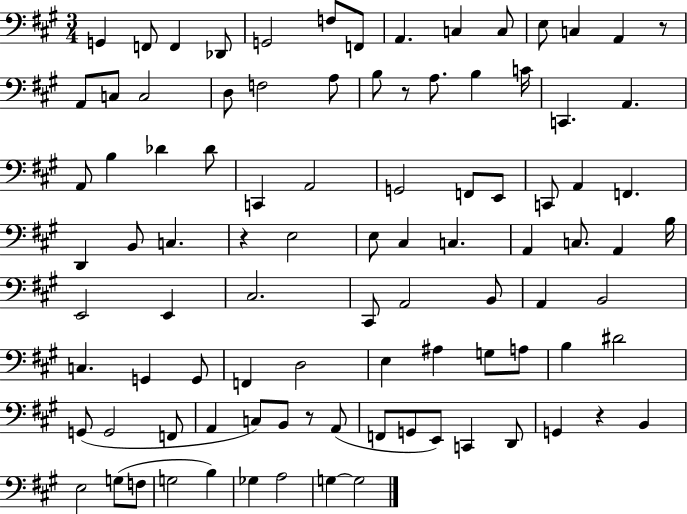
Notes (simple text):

G2/q F2/e F2/q Db2/e G2/h F3/e F2/e A2/q. C3/q C3/e E3/e C3/q A2/q R/e A2/e C3/e C3/h D3/e F3/h A3/e B3/e R/e A3/e. B3/q C4/s C2/q. A2/q. A2/e B3/q Db4/q Db4/e C2/q A2/h G2/h F2/e E2/e C2/e A2/q F2/q. D2/q B2/e C3/q. R/q E3/h E3/e C#3/q C3/q. A2/q C3/e. A2/q B3/s E2/h E2/q C#3/h. C#2/e A2/h B2/e A2/q B2/h C3/q. G2/q G2/e F2/q D3/h E3/q A#3/q G3/e A3/e B3/q D#4/h G2/e G2/h F2/e A2/q C3/e B2/e R/e A2/e F2/e G2/e E2/e C2/q D2/e G2/q R/q B2/q E3/h G3/e F3/e G3/h B3/q Gb3/q A3/h G3/q G3/h